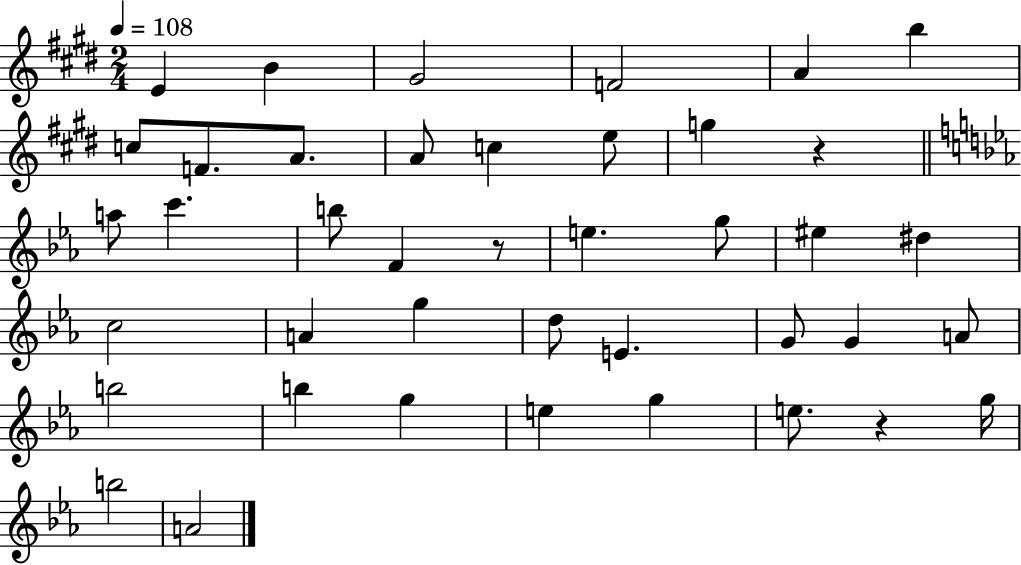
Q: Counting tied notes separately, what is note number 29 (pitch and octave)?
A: A4